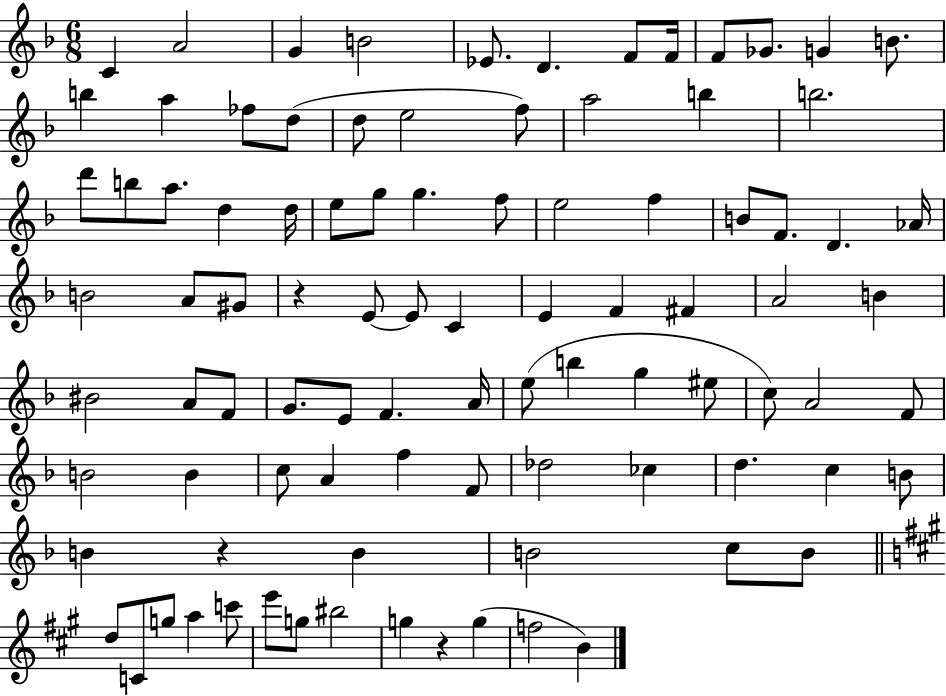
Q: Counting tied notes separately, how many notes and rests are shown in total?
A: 93